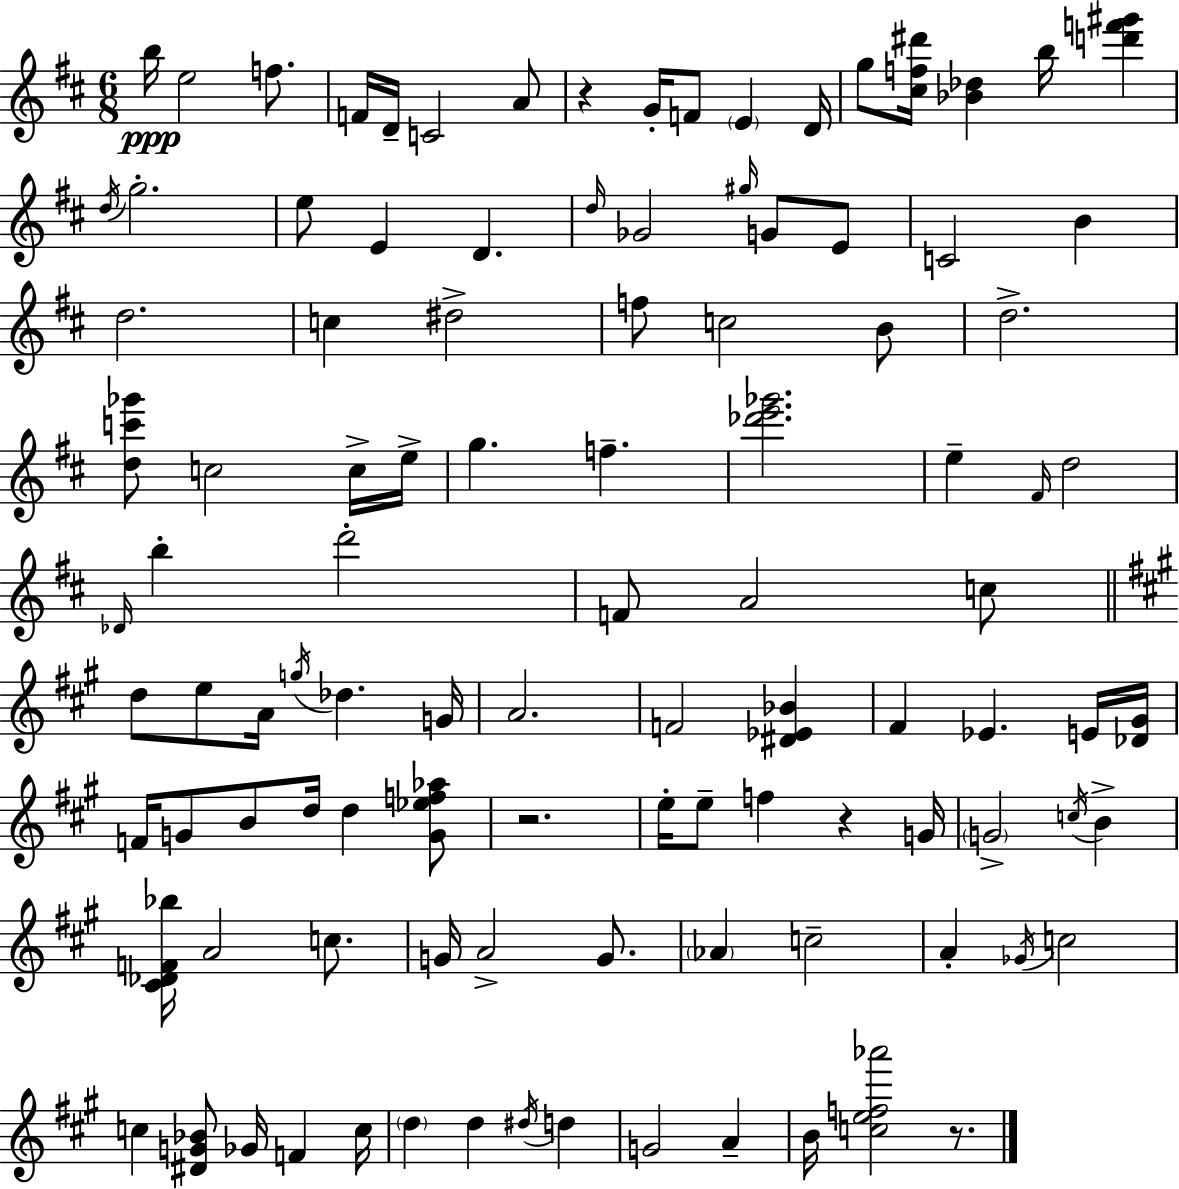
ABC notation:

X:1
T:
M:6/8
L:1/8
K:D
!ppp!b/2 e4 =f3/2 | =F/2 !tenuto!D/2 =C4 A | z2 .G/2 =F E2 D/2 | g [c=f^d']/2 [_B_d]2 =b/2 [=d'=f'^g']2 |
{/d/2} .g6 | e E2 D3 | {d/2} _G4 {^g/2} =G E | =C4 B2 |
d6 | =c2 !accent!^d4 | =f =c4 B | !accent!d6 |
[d=c'_g'] =c4 !accent!=c/2 !accent!e/2 | g3 !tenuto!=f3 | [_d'e'_g']6 | !tenuto!e2 {F/2} d4 |
{_D/2} .b2 .=d'4 | =F A4 =c ||
K:A
d e A/2 {/=g/2} _d3 =G/2 | A6 | =F4 [^D_E_B]2 | F2 _E3 =E/2 [_DG]/2 |
=F/2 =G B d/2 d2 [=G_e=f_a] | z6 | .e/2 !tenuto!e =f2 z2 =G/2 | !accent!=G4 {/=c/2} !accent!B2 |
[C_D=F_b]/2 A4 =c3/2 | =G/2 !accent!A4 =G3/2 | _A2 !tenuto!=c4 | .A2 {/_G/2} =c4 |
=c2 [^D=G_B] _G/2 =F2 =c/2 | d2 d2 {/^d/2} =d2 | =G4 !tenuto!A2 | B/2 [=ce=f_a']4 z3/2 |]